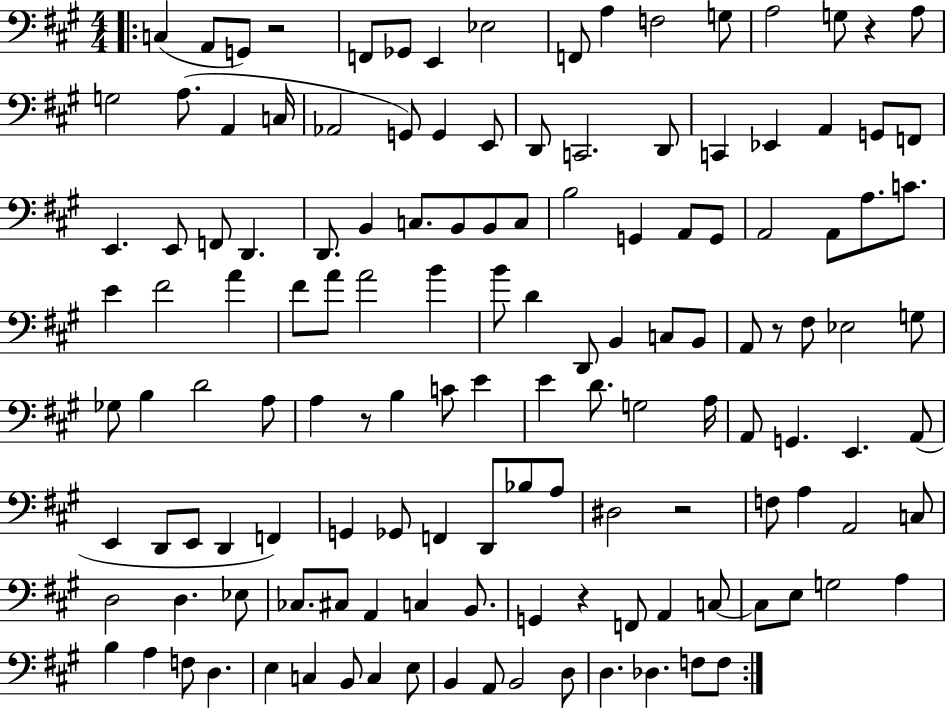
X:1
T:
M:4/4
L:1/8
K:A clef=bass
|: (=C,2 A,, =G,,) z4 | =F,, _G,, E,,2 _E,4 | =F,, A,2 =F,4 =G, | A,4 =G, z2 A, |
=G,4 (A,3/2 A,,2 =C,/2 | _A,,4 =G,,) =G,,2 E,, | D,, =C,,6 D,, | =C,,2 _E,,2 A,,2 =G,, =F,, |
E,,3 E,, =F,, D,,3 | D,,3/2 B,,2 =C,3/2 B,, B,, =C, | B,4 =G,,2 A,, =G,, | A,,4 A,, A,3/2 =C3/2 |
E2 F4 A2 | F A A4 B2 | B D2 D,, B,,2 =C, B,, | A,, z F, _E,4 =G, |
_G, B,2 D4 A, | A,2 z B,2 =C E2 | E2 D3/2 =G,4 A,/2 | A,, =G,,3 E,,3 (A,, |
E,,2 D,, E,, D,,2 =F,,2) | =G,,2 _G,, =F,,2 D,, _B, A, | ^D,4 z4 | =F, A,2 A,,4 =C, |
D,4 D,3 _E, | _C,3/2 ^C, A,,2 =C,2 B,,3/2 | =G,,2 z2 =F,, A,,2 =C,- | =C, E, =G,4 A,2 |
B,2 A,2 =F, D,3 | E,2 =C,2 B,, =C,2 E, | B,,2 A,, B,,4 D, | D,3 _D,3 =F, =F, :|